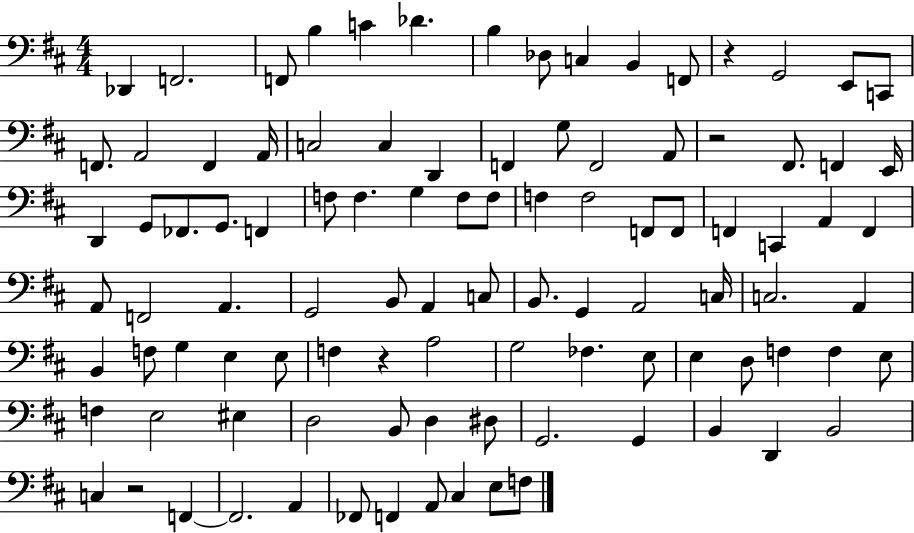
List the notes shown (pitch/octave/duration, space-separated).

Db2/q F2/h. F2/e B3/q C4/q Db4/q. B3/q Db3/e C3/q B2/q F2/e R/q G2/h E2/e C2/e F2/e. A2/h F2/q A2/s C3/h C3/q D2/q F2/q G3/e F2/h A2/e R/h F#2/e. F2/q E2/s D2/q G2/e Fb2/e. G2/e. F2/q F3/e F3/q. G3/q F3/e F3/e F3/q F3/h F2/e F2/e F2/q C2/q A2/q F2/q A2/e F2/h A2/q. G2/h B2/e A2/q C3/e B2/e. G2/q A2/h C3/s C3/h. A2/q B2/q F3/e G3/q E3/q E3/e F3/q R/q A3/h G3/h Fb3/q. E3/e E3/q D3/e F3/q F3/q E3/e F3/q E3/h E#3/q D3/h B2/e D3/q D#3/e G2/h. G2/q B2/q D2/q B2/h C3/q R/h F2/q F2/h. A2/q Fb2/e F2/q A2/e C#3/q E3/e F3/e